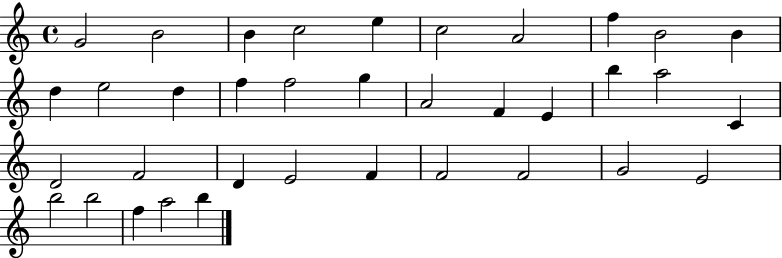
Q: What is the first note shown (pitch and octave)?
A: G4